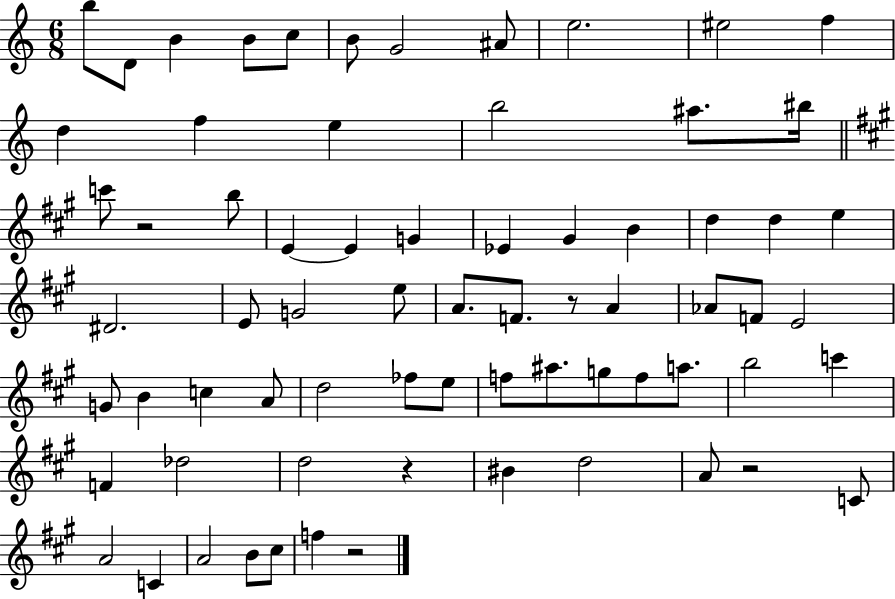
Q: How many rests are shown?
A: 5